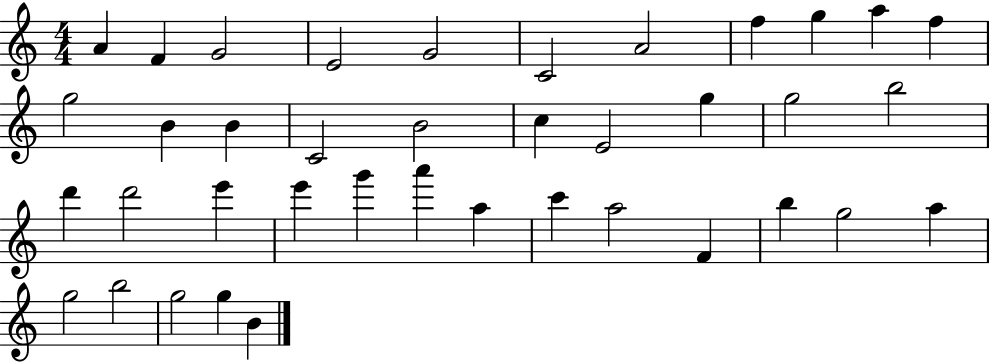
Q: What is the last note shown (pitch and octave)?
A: B4